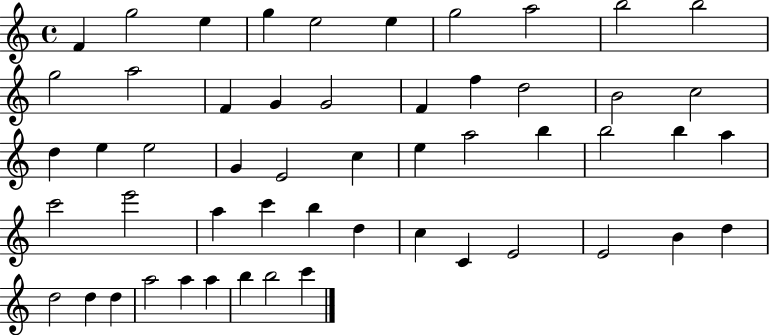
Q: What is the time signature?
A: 4/4